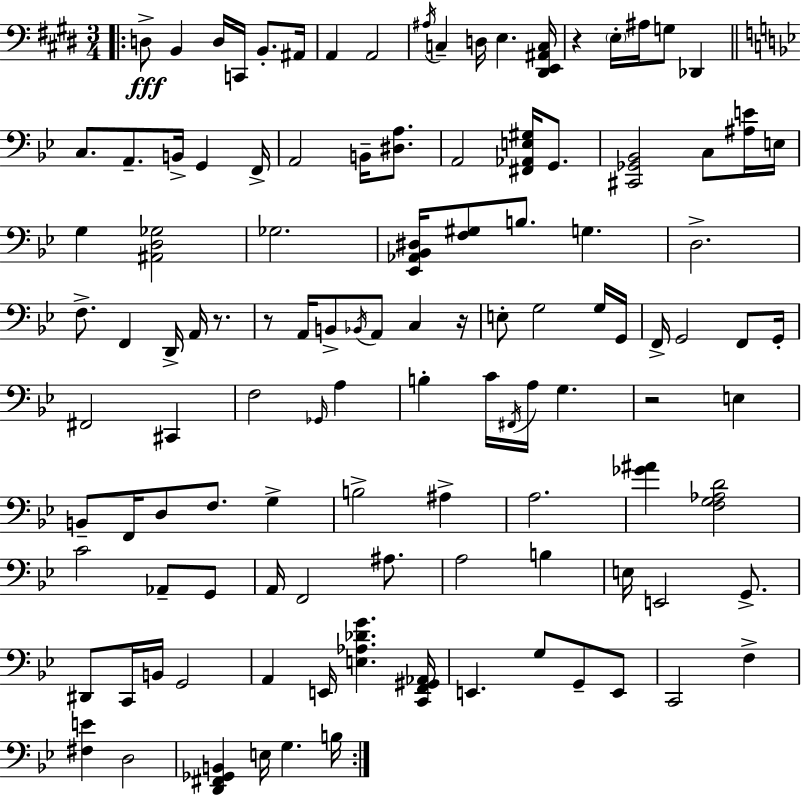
{
  \clef bass
  \numericTimeSignature
  \time 3/4
  \key e \major
  \repeat volta 2 { \bar ".|:" d8->\fff b,4 d16 c,16 b,8.-. ais,16 | a,4 a,2 | \acciaccatura { ais16 } c4-- d16 e4. <dis, e, ais, c>16 | r4 \parenthesize e16-. ais16 g8 des,4 | \break \bar "||" \break \key bes \major c8. a,8.-- b,16-> g,4 f,16-> | a,2 b,16-- <dis a>8. | a,2 <fis, aes, e gis>16 g,8. | <cis, ges, bes,>2 c8 <ais e'>16 e16 | \break g4 <ais, d ges>2 | ges2. | <ees, aes, bes, dis>16 <f gis>8 b8. g4. | d2.-> | \break f8.-> f,4 d,16-> a,16 r8. | r8 a,16 b,8-> \acciaccatura { bes,16 } a,8 c4 r16 | e8-. g2 g16 g,16 | f,16-> g,2 f,8 g,16-. | \break fis,2 cis,4 | f2 \grace { ges,16 } a4 | b4-. c'16 \acciaccatura { fis,16 } a16 g4. | r2 e4 | \break b,8-- f,16 d8 f8. g4-> | b2-> ais4-> | a2. | <ges' ais'>4 <f g aes d'>2 | \break c'2 aes,8-- g,8 | a,16 f,2 ais8. | a2 b4 | e16 e,2 g,8.-> | \break dis,8 c,16 b,16 g,2 | a,4 e,16 <e aes des' g'>4. <c, f, gis, aes,>16 | e,4. g8 g,8-- e,8 | c,2 f4-> | \break <fis e'>4 d2 | <d, fis, ges, b,>4 e16 g4. b16 | }
}